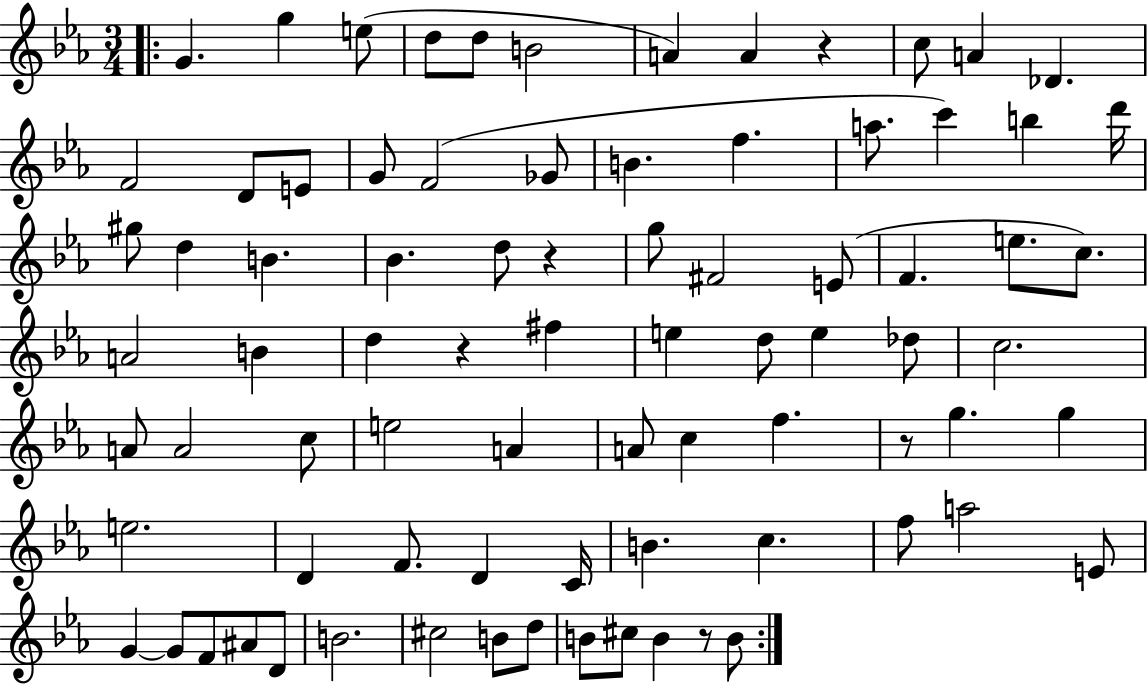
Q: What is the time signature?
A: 3/4